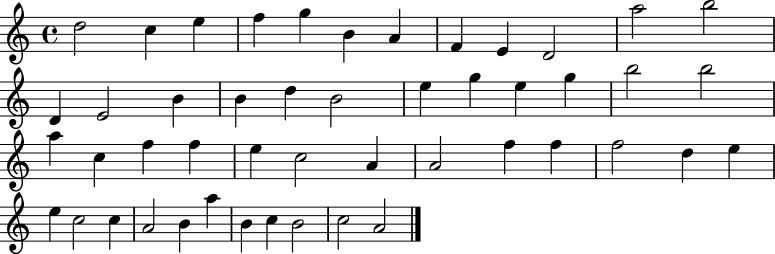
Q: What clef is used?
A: treble